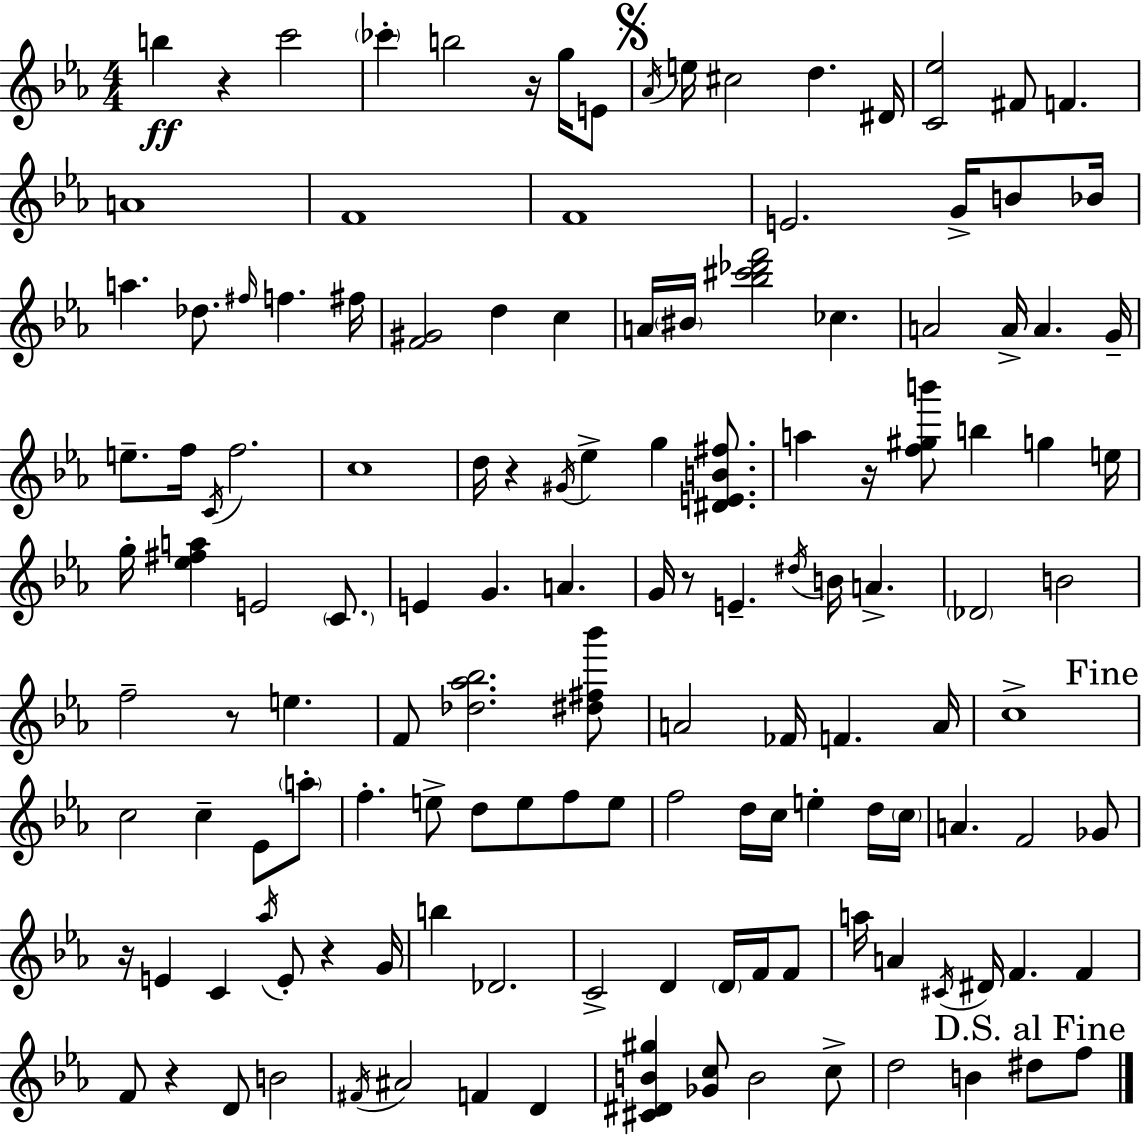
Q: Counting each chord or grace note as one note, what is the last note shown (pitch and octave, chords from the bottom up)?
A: F5